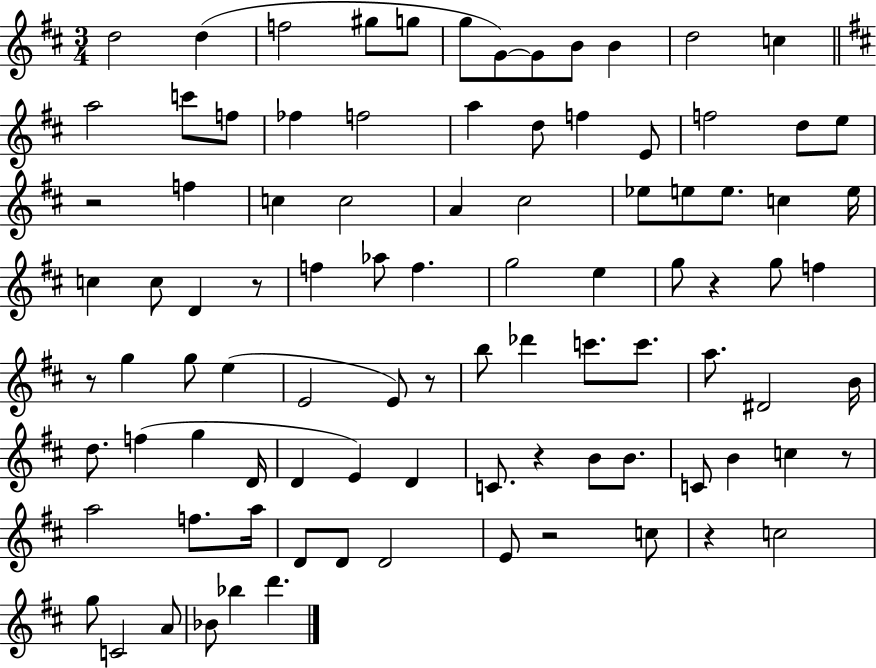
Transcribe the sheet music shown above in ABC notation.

X:1
T:
M:3/4
L:1/8
K:D
d4 (d2 | =f4 ^g =g | g G-) G B B2 | d4 =c2 ||
K:D
a4 =c' =f | _f2 =f4 | a2 d =f2 E | =f4 d e |
z4 =f2 | =c2 =c4 | A2 c4 | _e =e =e3/2 =c2 =e/2 |
=c2 =c D2 z | =f2 _a =f3 | g4 e2 | g z2 g =f2 |
z g2 g (e2 | E4 E) z | b _d'2 =c'3/2 =c'3/2 | a3/2 ^D4 B/2 |
d3/2 (=f2 g2 D/2 | D2 E2) D2 | =C3/2 z2 B B3/2 | =C B2 =c2 z |
a4 =f3/2 a/2 | D D D4 | E z4 =c | z2 =c4 |
g =C4 A | _B _b2 d'3 |]